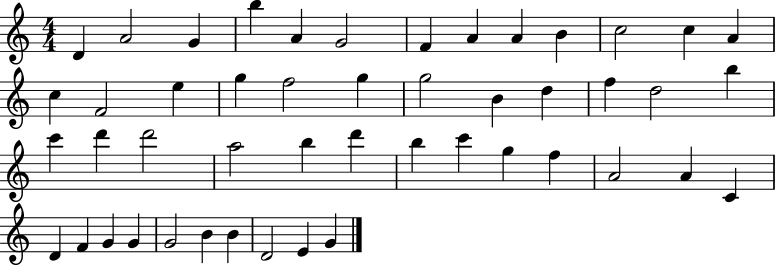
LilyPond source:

{
  \clef treble
  \numericTimeSignature
  \time 4/4
  \key c \major
  d'4 a'2 g'4 | b''4 a'4 g'2 | f'4 a'4 a'4 b'4 | c''2 c''4 a'4 | \break c''4 f'2 e''4 | g''4 f''2 g''4 | g''2 b'4 d''4 | f''4 d''2 b''4 | \break c'''4 d'''4 d'''2 | a''2 b''4 d'''4 | b''4 c'''4 g''4 f''4 | a'2 a'4 c'4 | \break d'4 f'4 g'4 g'4 | g'2 b'4 b'4 | d'2 e'4 g'4 | \bar "|."
}